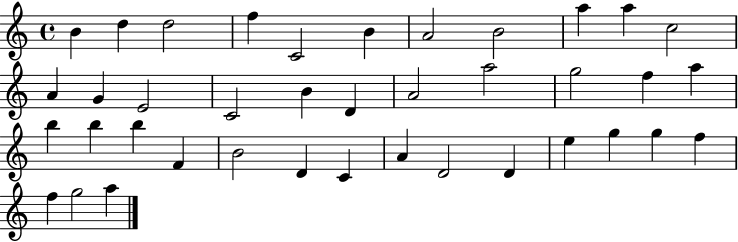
B4/q D5/q D5/h F5/q C4/h B4/q A4/h B4/h A5/q A5/q C5/h A4/q G4/q E4/h C4/h B4/q D4/q A4/h A5/h G5/h F5/q A5/q B5/q B5/q B5/q F4/q B4/h D4/q C4/q A4/q D4/h D4/q E5/q G5/q G5/q F5/q F5/q G5/h A5/q